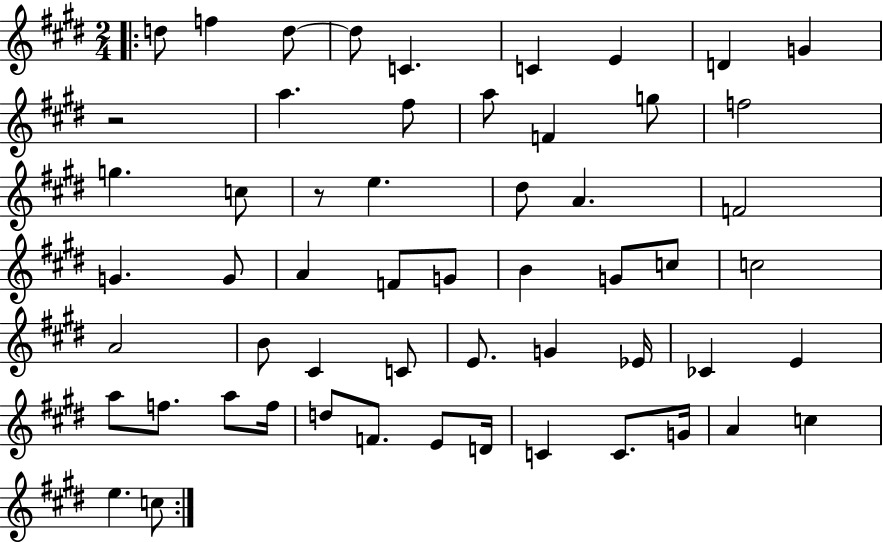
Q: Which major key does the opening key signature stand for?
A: E major